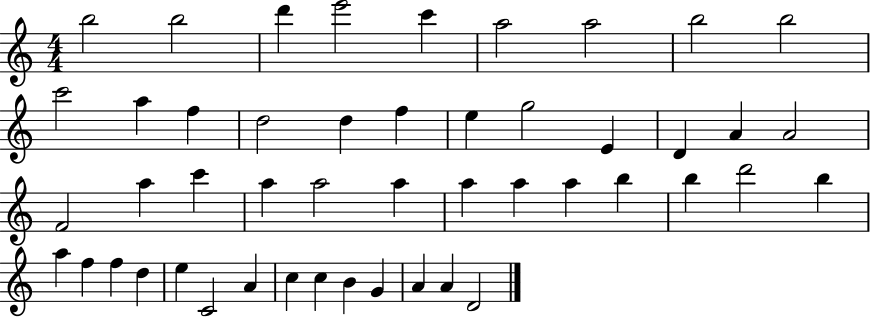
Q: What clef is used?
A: treble